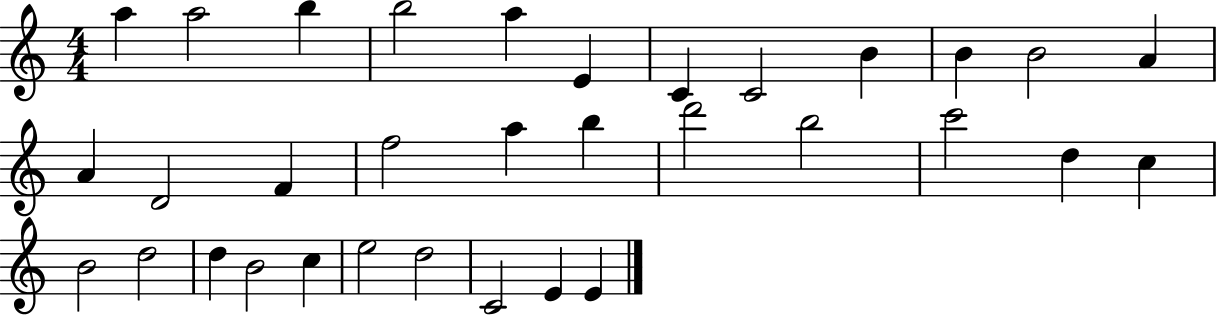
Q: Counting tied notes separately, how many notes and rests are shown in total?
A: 33